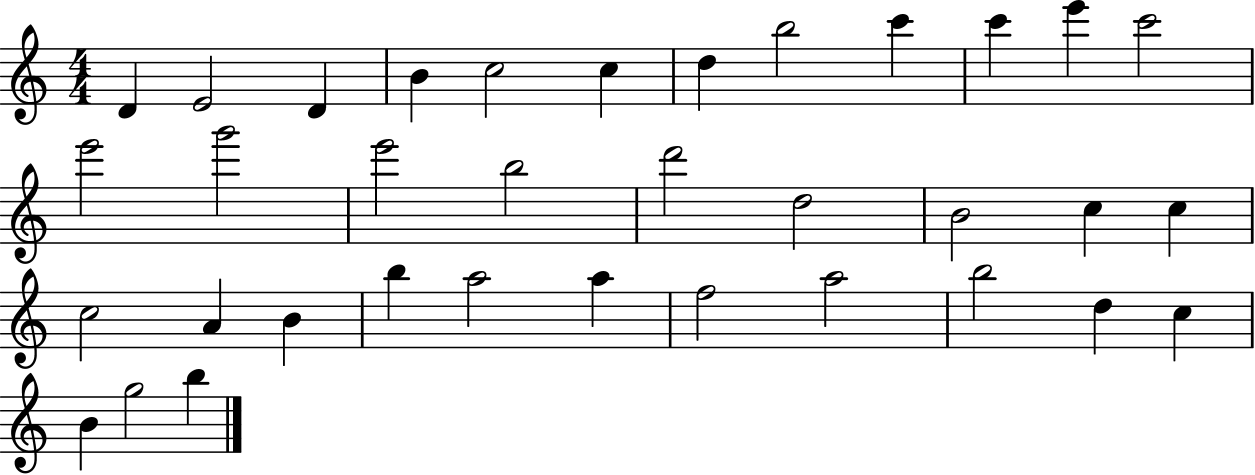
D4/q E4/h D4/q B4/q C5/h C5/q D5/q B5/h C6/q C6/q E6/q C6/h E6/h G6/h E6/h B5/h D6/h D5/h B4/h C5/q C5/q C5/h A4/q B4/q B5/q A5/h A5/q F5/h A5/h B5/h D5/q C5/q B4/q G5/h B5/q